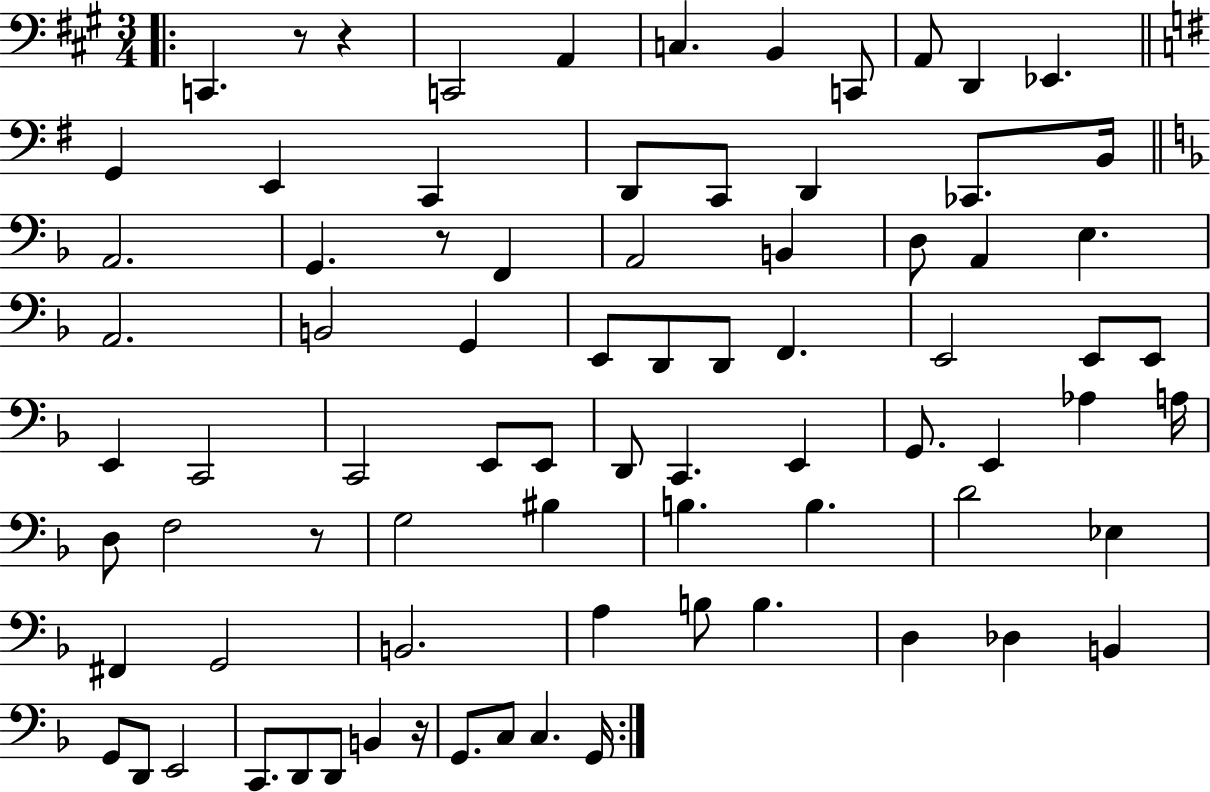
{
  \clef bass
  \numericTimeSignature
  \time 3/4
  \key a \major
  \repeat volta 2 { \bar ".|:" c,4. r8 r4 | c,2 a,4 | c4. b,4 c,8 | a,8 d,4 ees,4. | \break \bar "||" \break \key g \major g,4 e,4 c,4 | d,8 c,8 d,4 ces,8. b,16 | \bar "||" \break \key d \minor a,2. | g,4. r8 f,4 | a,2 b,4 | d8 a,4 e4. | \break a,2. | b,2 g,4 | e,8 d,8 d,8 f,4. | e,2 e,8 e,8 | \break e,4 c,2 | c,2 e,8 e,8 | d,8 c,4. e,4 | g,8. e,4 aes4 a16 | \break d8 f2 r8 | g2 bis4 | b4. b4. | d'2 ees4 | \break fis,4 g,2 | b,2. | a4 b8 b4. | d4 des4 b,4 | \break g,8 d,8 e,2 | c,8. d,8 d,8 b,4 r16 | g,8. c8 c4. g,16 | }
}